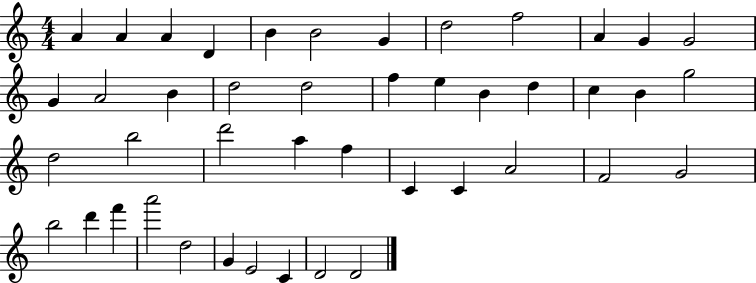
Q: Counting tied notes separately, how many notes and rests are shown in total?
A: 44